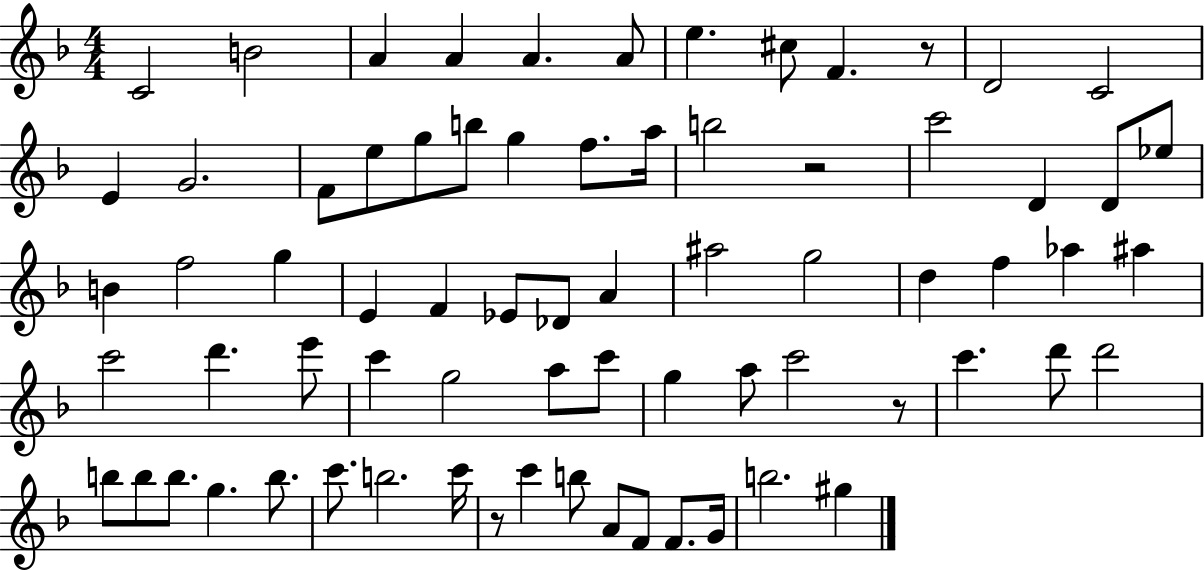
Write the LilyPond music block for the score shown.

{
  \clef treble
  \numericTimeSignature
  \time 4/4
  \key f \major
  c'2 b'2 | a'4 a'4 a'4. a'8 | e''4. cis''8 f'4. r8 | d'2 c'2 | \break e'4 g'2. | f'8 e''8 g''8 b''8 g''4 f''8. a''16 | b''2 r2 | c'''2 d'4 d'8 ees''8 | \break b'4 f''2 g''4 | e'4 f'4 ees'8 des'8 a'4 | ais''2 g''2 | d''4 f''4 aes''4 ais''4 | \break c'''2 d'''4. e'''8 | c'''4 g''2 a''8 c'''8 | g''4 a''8 c'''2 r8 | c'''4. d'''8 d'''2 | \break b''8 b''8 b''8. g''4. b''8. | c'''8. b''2. c'''16 | r8 c'''4 b''8 a'8 f'8 f'8. g'16 | b''2. gis''4 | \break \bar "|."
}